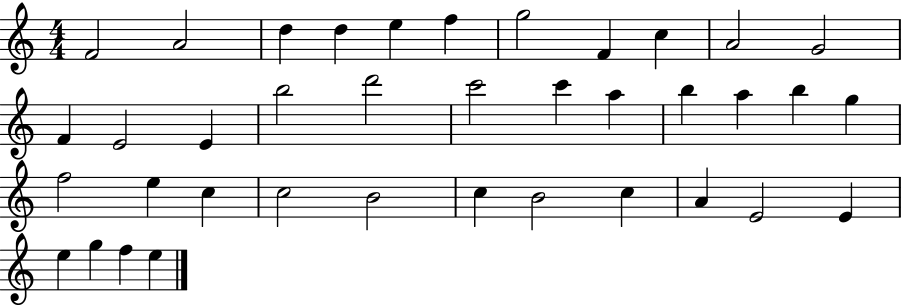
F4/h A4/h D5/q D5/q E5/q F5/q G5/h F4/q C5/q A4/h G4/h F4/q E4/h E4/q B5/h D6/h C6/h C6/q A5/q B5/q A5/q B5/q G5/q F5/h E5/q C5/q C5/h B4/h C5/q B4/h C5/q A4/q E4/h E4/q E5/q G5/q F5/q E5/q